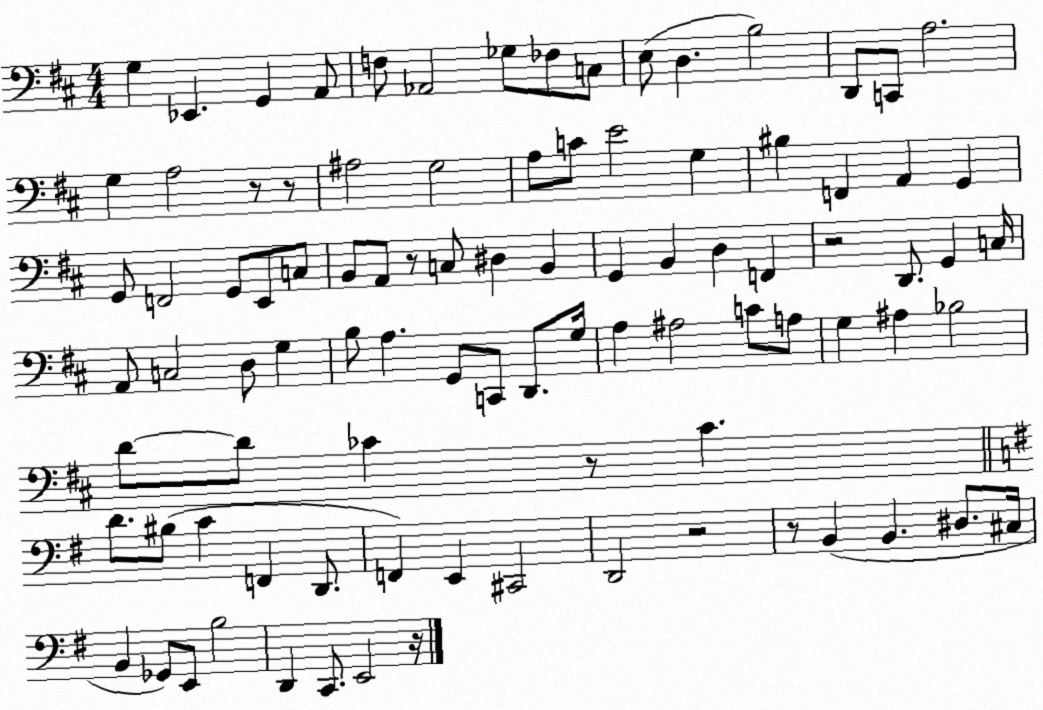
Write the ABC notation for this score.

X:1
T:
M:4/4
L:1/8
K:D clef=bass
G,2 _E,,3 G,,2 A,, | =F, _A,,4 _G, _F, =C, | (E, D,3 B,4) | D,, =C,, A,6 |
G,2 A,4 z z | ^A,4 G,4 | A, =C E4 G,2 | ^B,2 =F,,2 A,,2 G,,2 |
G,, =F,,4 G,, E,, =C, | B,, A,, z =C, ^D,2 B,,2 | G,,2 B,,2 D,2 =F,,2 | z4 D,,3/2 G,,2 =C,/2 |
A,, =C,4 D, G,2 | B, A,3 G,, =C,, D,,3/2 G,/2 | A,2 ^A,4 =C =A, | G,2 ^A,2 _B,4 |
D- D _C2 z _C3 ||
K:Em clef=bass
D3/2 (^B, C2 =F,,2 D,,3/2 | =F,,2) E,,2 ^C,,4 | D,,4 z4 | z (B,,2 B,,3 ^D,3/2 ^C,/2 |
B,,2 _G,,) E,, B,4 | D,,2 C,,3/2 E,,4 z/2 |]